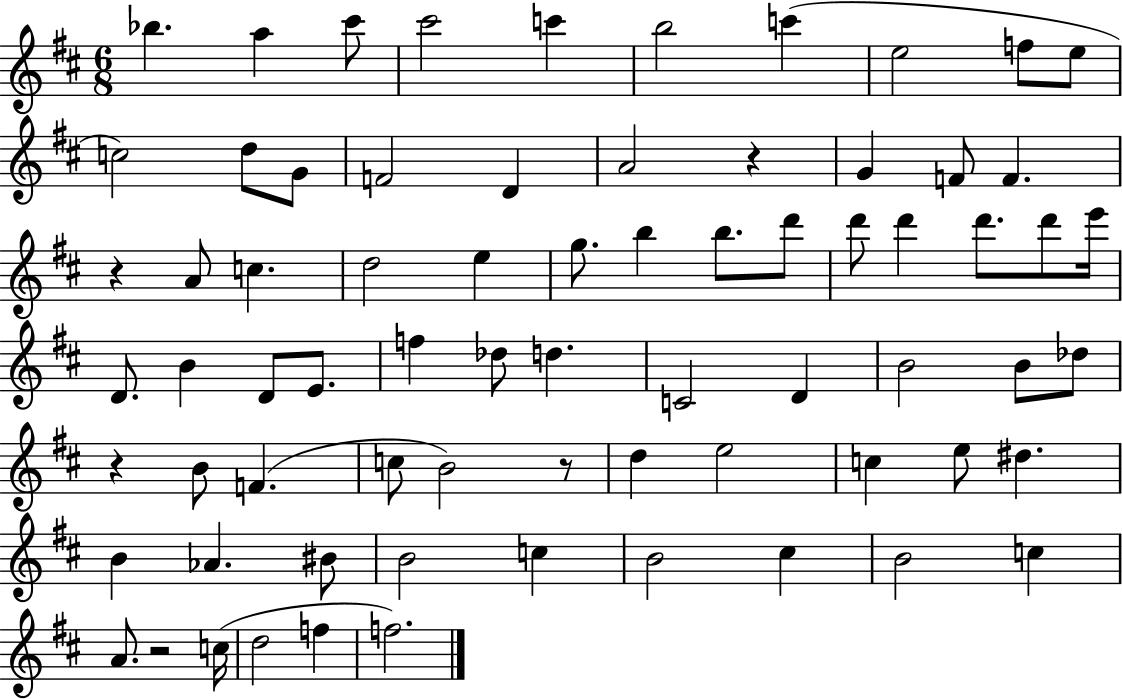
Bb5/q. A5/q C#6/e C#6/h C6/q B5/h C6/q E5/h F5/e E5/e C5/h D5/e G4/e F4/h D4/q A4/h R/q G4/q F4/e F4/q. R/q A4/e C5/q. D5/h E5/q G5/e. B5/q B5/e. D6/e D6/e D6/q D6/e. D6/e E6/s D4/e. B4/q D4/e E4/e. F5/q Db5/e D5/q. C4/h D4/q B4/h B4/e Db5/e R/q B4/e F4/q. C5/e B4/h R/e D5/q E5/h C5/q E5/e D#5/q. B4/q Ab4/q. B#4/e B4/h C5/q B4/h C#5/q B4/h C5/q A4/e. R/h C5/s D5/h F5/q F5/h.